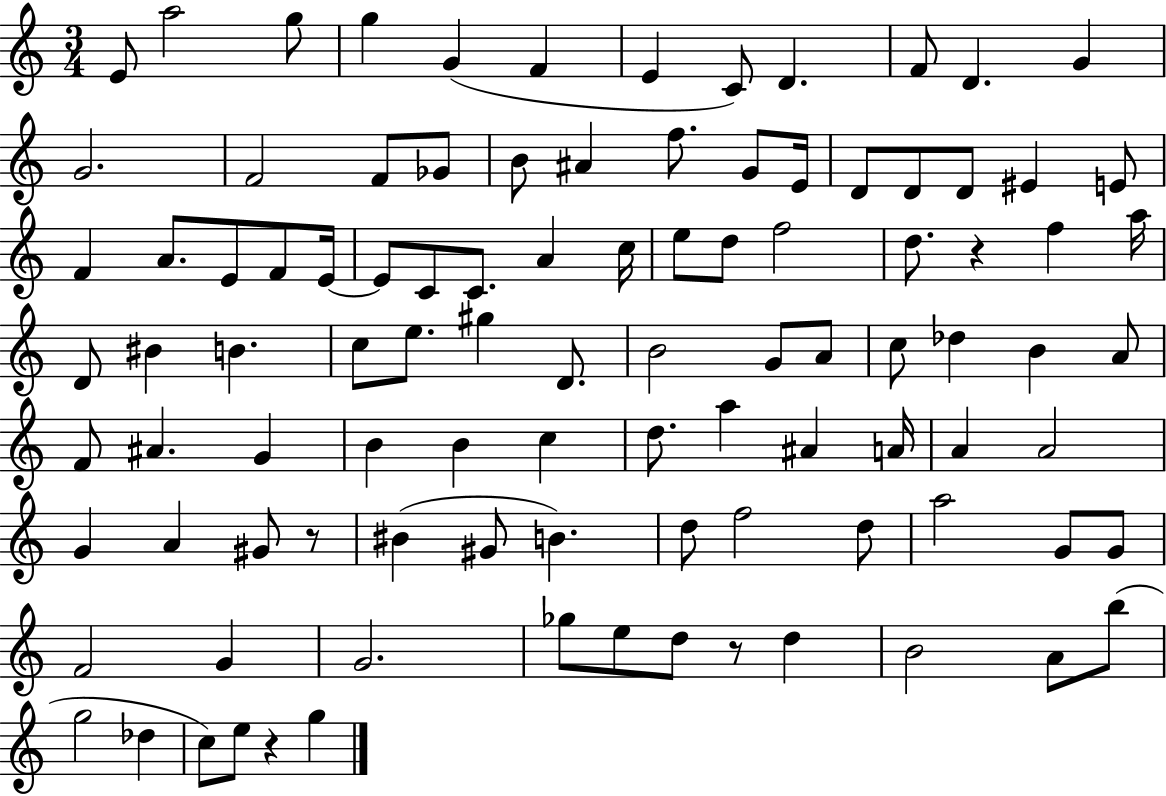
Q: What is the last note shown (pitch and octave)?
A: G5